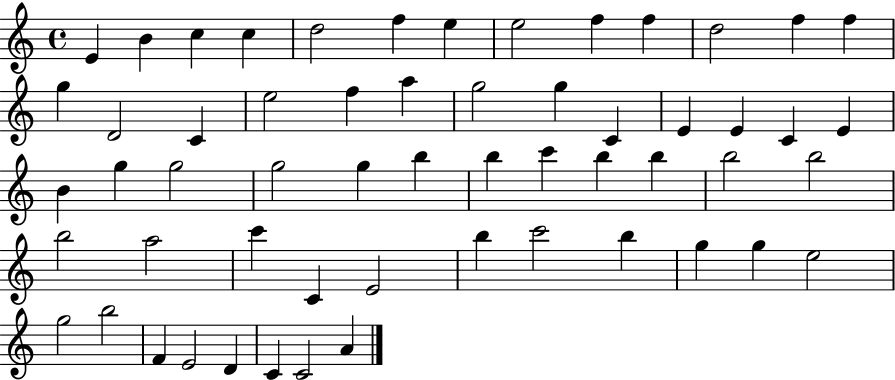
{
  \clef treble
  \time 4/4
  \defaultTimeSignature
  \key c \major
  e'4 b'4 c''4 c''4 | d''2 f''4 e''4 | e''2 f''4 f''4 | d''2 f''4 f''4 | \break g''4 d'2 c'4 | e''2 f''4 a''4 | g''2 g''4 c'4 | e'4 e'4 c'4 e'4 | \break b'4 g''4 g''2 | g''2 g''4 b''4 | b''4 c'''4 b''4 b''4 | b''2 b''2 | \break b''2 a''2 | c'''4 c'4 e'2 | b''4 c'''2 b''4 | g''4 g''4 e''2 | \break g''2 b''2 | f'4 e'2 d'4 | c'4 c'2 a'4 | \bar "|."
}